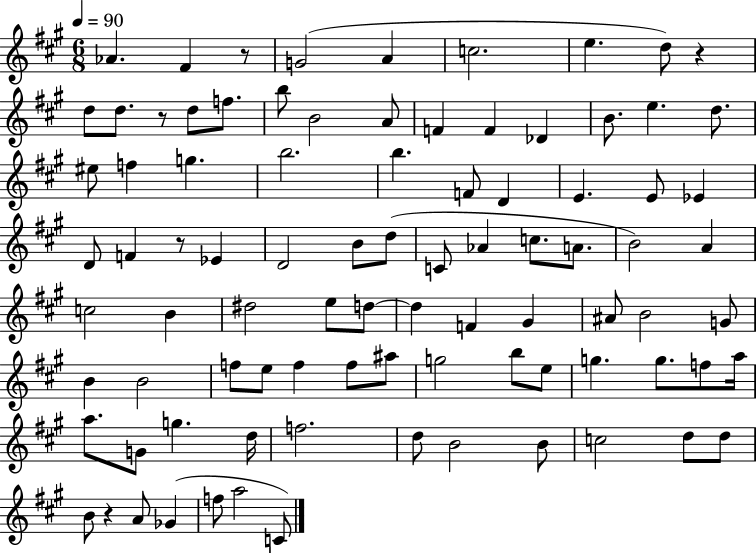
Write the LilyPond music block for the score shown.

{
  \clef treble
  \numericTimeSignature
  \time 6/8
  \key a \major
  \tempo 4 = 90
  aes'4. fis'4 r8 | g'2( a'4 | c''2. | e''4. d''8) r4 | \break d''8 d''8. r8 d''8 f''8. | b''8 b'2 a'8 | f'4 f'4 des'4 | b'8. e''4. d''8. | \break eis''8 f''4 g''4. | b''2. | b''4. f'8 d'4 | e'4. e'8 ees'4 | \break d'8 f'4 r8 ees'4 | d'2 b'8 d''8( | c'8 aes'4 c''8. a'8. | b'2) a'4 | \break c''2 b'4 | dis''2 e''8 d''8~ | d''4 f'4 gis'4 | ais'8 b'2 g'8 | \break b'4 b'2 | f''8 e''8 f''4 f''8 ais''8 | g''2 b''8 e''8 | g''4. g''8. f''8 a''16 | \break a''8. g'8 g''4. d''16 | f''2. | d''8 b'2 b'8 | c''2 d''8 d''8 | \break b'8 r4 a'8 ges'4( | f''8 a''2 c'8) | \bar "|."
}